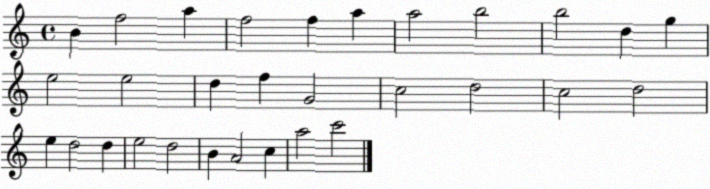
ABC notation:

X:1
T:
M:C
L:1/8
K:C
B2 f4 a2 | f4 f2 a2 | a4 b4 | b4 d2 g2 |
e4 e4 | d2 f2 G4 | c4 d4 | c4 d4 |
e2 d4 d2 | e4 d4 | B2 A4 c2 | a4 c'4 |]